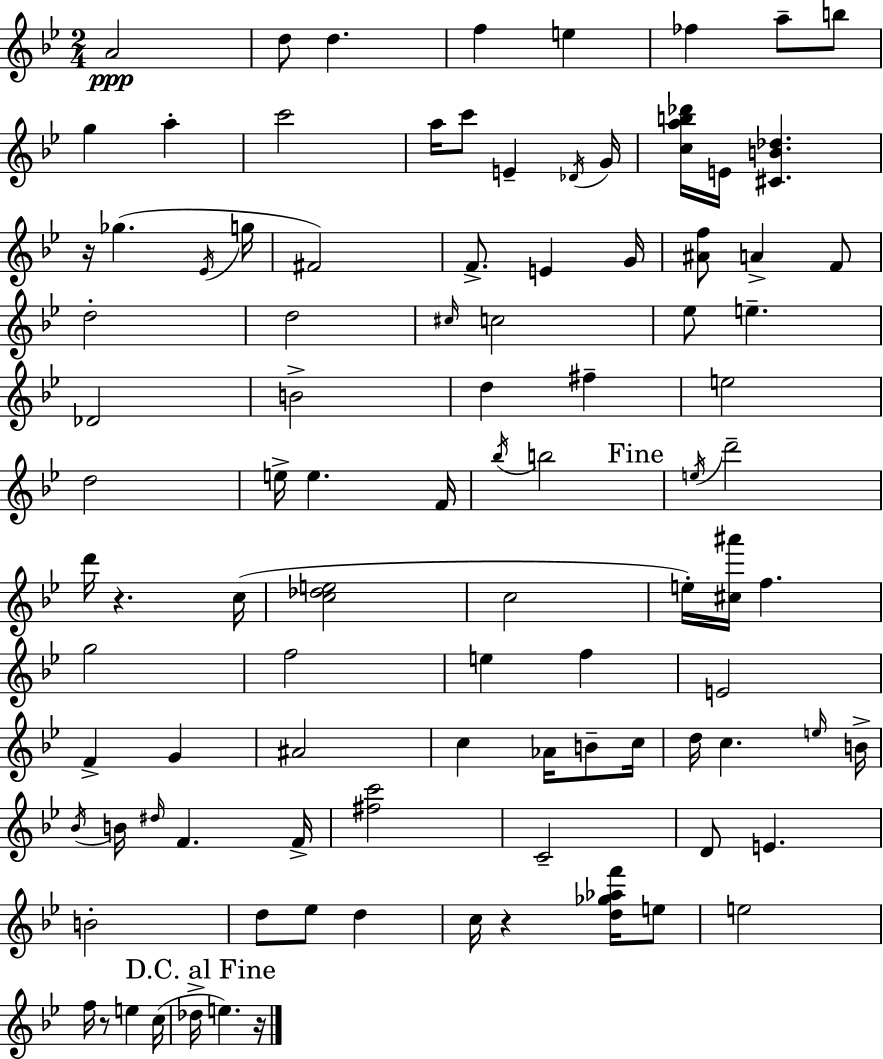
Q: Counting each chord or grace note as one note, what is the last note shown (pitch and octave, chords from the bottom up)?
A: E5